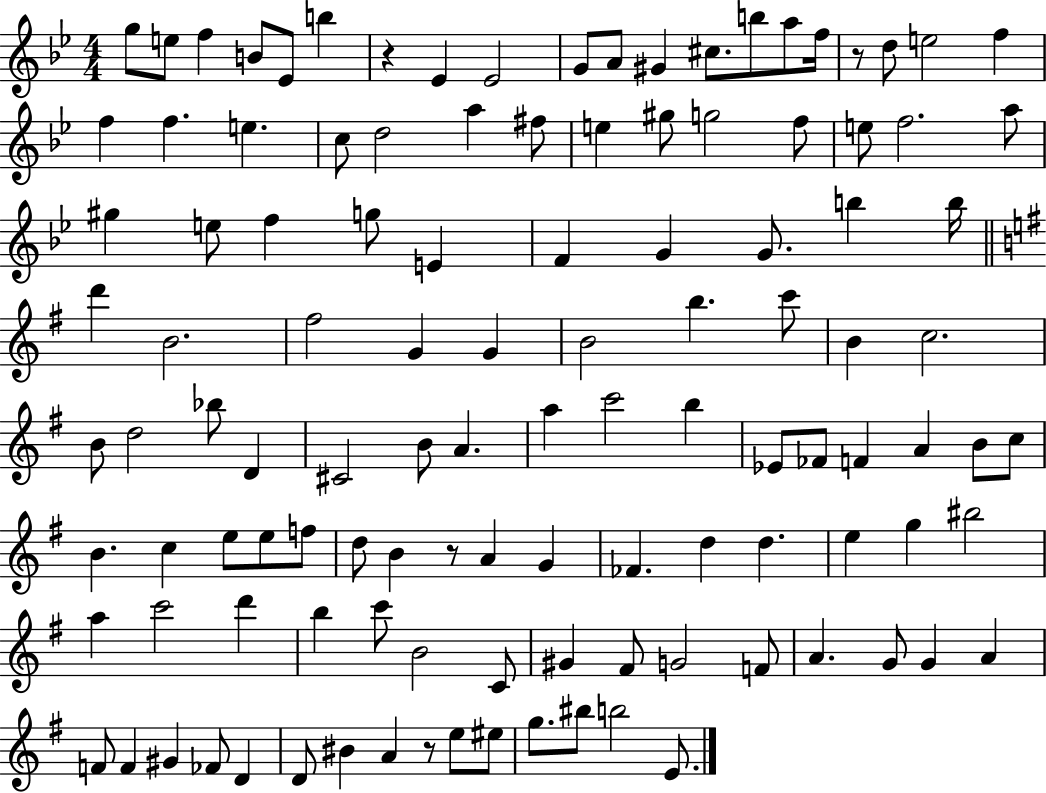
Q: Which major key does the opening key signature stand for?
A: Bb major